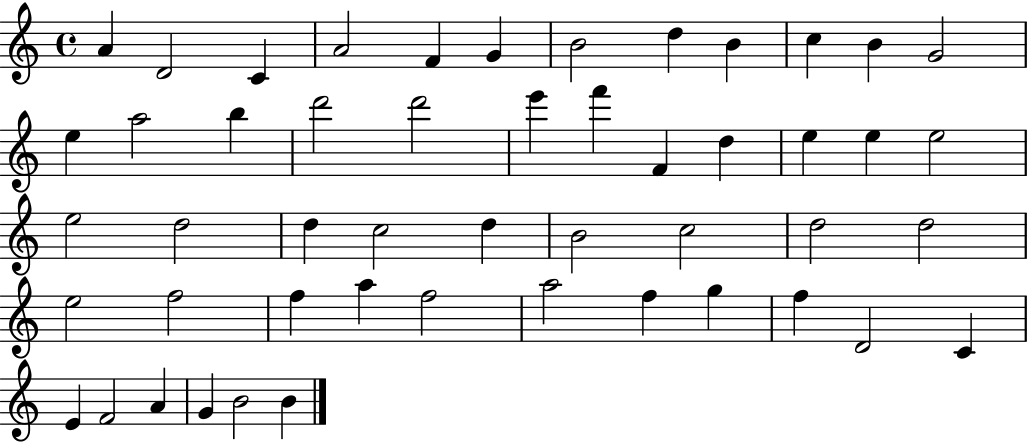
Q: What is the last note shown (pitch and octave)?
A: B4